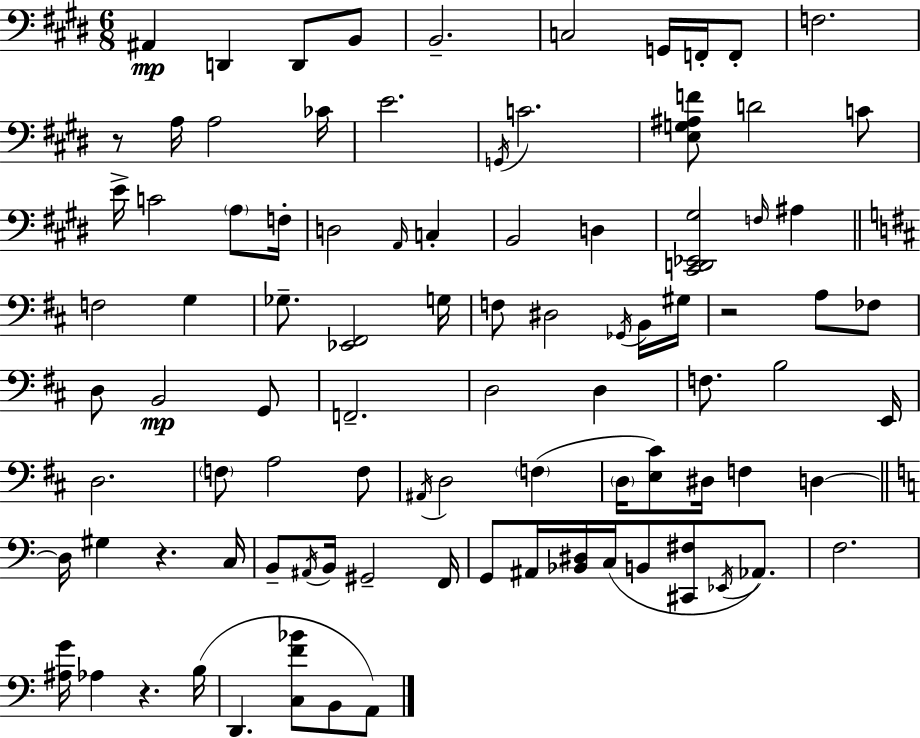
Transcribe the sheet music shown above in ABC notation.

X:1
T:
M:6/8
L:1/8
K:E clef=bass
!mp!^A,,2 =D,,2 =D,, B,, | !tenuto!B,,6 | =C,4 =G,,/2 .=F,,/2 .=F,, | =F,6 |
z A,/2 A,4 _C/2 | E6 | {/=G,,/2} =C6 | [E,=G,^A,=F] =D4 =C |
!accent!E/2 =C4 A, .=F,/2 | =D,4 {A,,/2} .=C,2 | B,,4 =D,2 | [C,,=D,,_E,,G,]4 {=F,/2} ^A,2 ||
K:Bm clef=bass
=F,4 G,2 | !tenuto!_G,3/2 [_E,,F,,]4 =G,/2 | =F, ^D,4 {/_G,,/2} B,,/2 ^G,/2 | z4 A, _F, |
D, !mp!B,,4 G,, | !tenuto!=F,,6 | D,4 D,2 | =F,3/2 B,4 E,,/2 |
D,6 | =F, A,4 =F, | {/^A,,/2} D,4 (=F,2 | D,/2 [E,C]) ^D,/2 =F,2 =D,2- ||
K:Am clef=bass
D,/2 ^G,2 z3 C,/2 | !tenuto!B,, {/^A,,/2} B,,/2 !tenuto!^G,,4 F,,/2 | G,, ^A,,/2 [_B,,^D,]/2 (C,/2 =B,, [^C,,^F,] {/_E,,/2} _A,,3/2) | F,6 |
[^A,G]/2 _A,2 z3 (B,/2 | D,,3 [C,F_B] =B,, A,,) |]